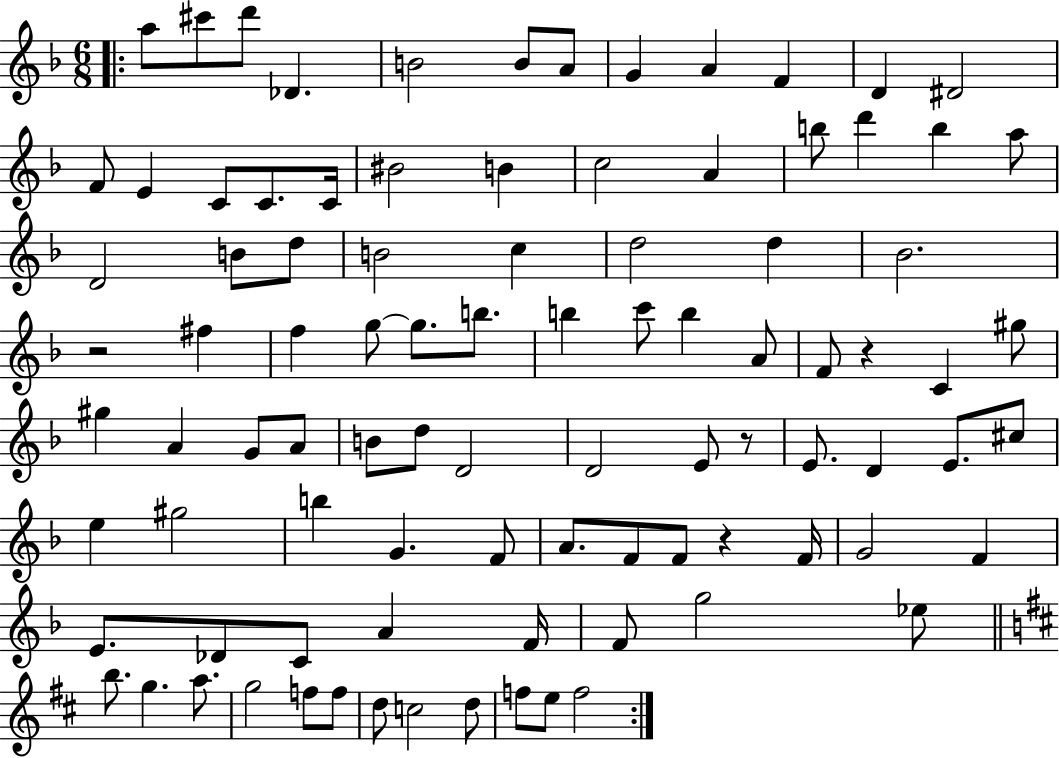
X:1
T:
M:6/8
L:1/8
K:F
|: a ^c' d' _D3 | =B4 =B A | G2 A2 F2 | D2 ^D4 |
F E2 C C3/2 C/2 | ^B4 =B2 | c4 A2 | =b d'2 =b2 a |
D4 =B d | =B4 c2 | d4 d2 | B6 |
z4 ^f2 | f2 g- g3/2 =b3/2 | =b2 c' =b2 A | F z2 C2 ^g |
^g2 A2 =G A | =B d D4 | D4 E z | E3/2 D2 E3/2 ^c |
e2 ^g4 | =b2 G3 F | A3/2 F F z2 F/2 | G4 F2 |
E3/2 _D C A2 F/2 | F g4 _e ||
K:D
b3/2 g3 a3/2 | g4 =f =f | d =c4 d | =f e =f4 :|